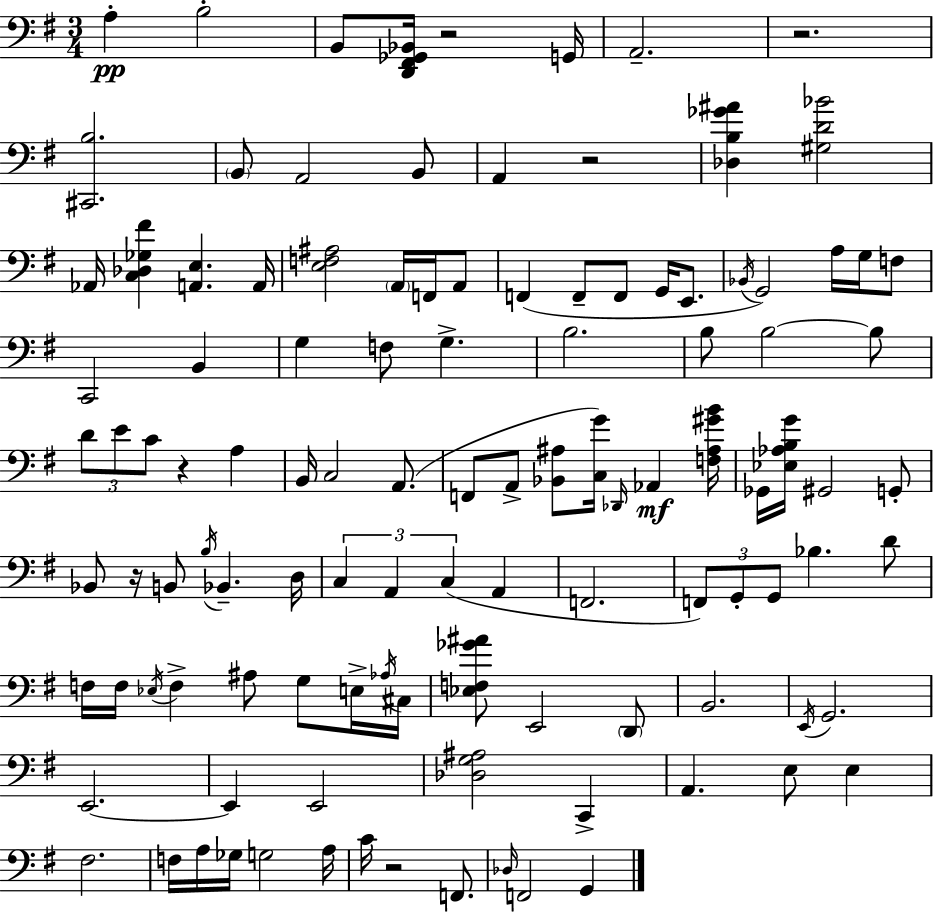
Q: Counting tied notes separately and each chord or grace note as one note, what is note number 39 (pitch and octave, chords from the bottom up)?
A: B3